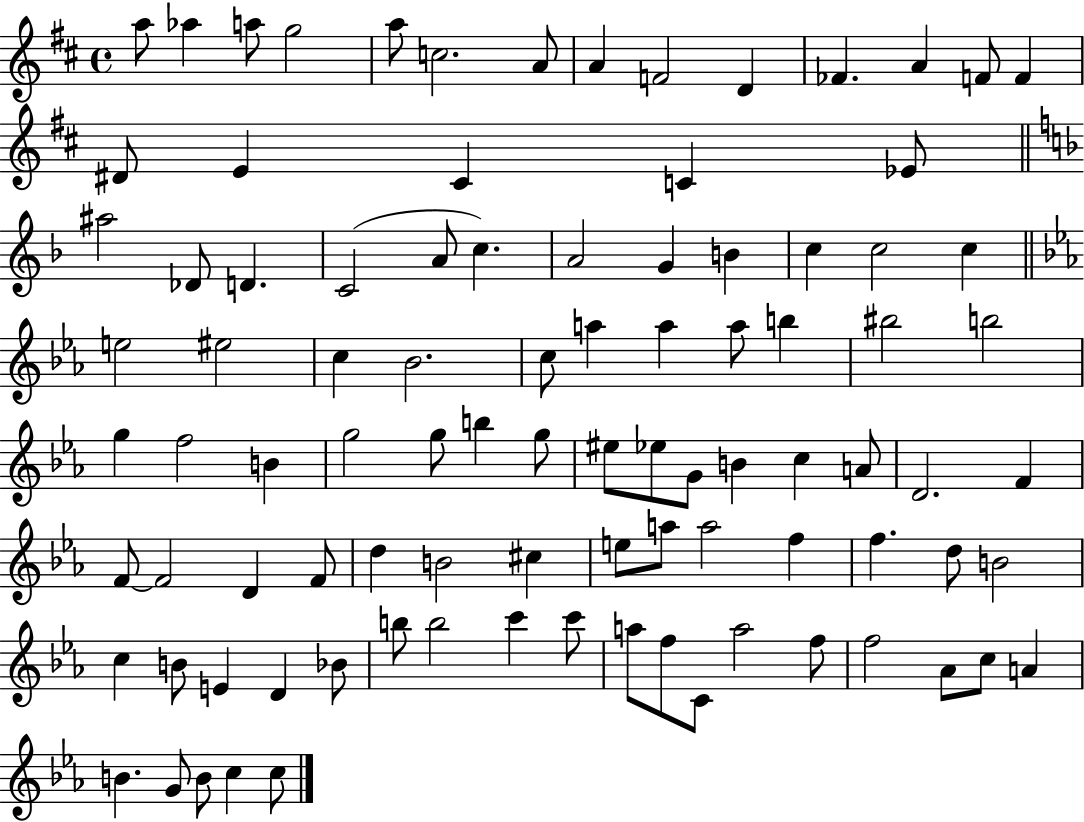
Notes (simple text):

A5/e Ab5/q A5/e G5/h A5/e C5/h. A4/e A4/q F4/h D4/q Fb4/q. A4/q F4/e F4/q D#4/e E4/q C#4/q C4/q Eb4/e A#5/h Db4/e D4/q. C4/h A4/e C5/q. A4/h G4/q B4/q C5/q C5/h C5/q E5/h E#5/h C5/q Bb4/h. C5/e A5/q A5/q A5/e B5/q B#5/h B5/h G5/q F5/h B4/q G5/h G5/e B5/q G5/e E#5/e Eb5/e G4/e B4/q C5/q A4/e D4/h. F4/q F4/e F4/h D4/q F4/e D5/q B4/h C#5/q E5/e A5/e A5/h F5/q F5/q. D5/e B4/h C5/q B4/e E4/q D4/q Bb4/e B5/e B5/h C6/q C6/e A5/e F5/e C4/e A5/h F5/e F5/h Ab4/e C5/e A4/q B4/q. G4/e B4/e C5/q C5/e